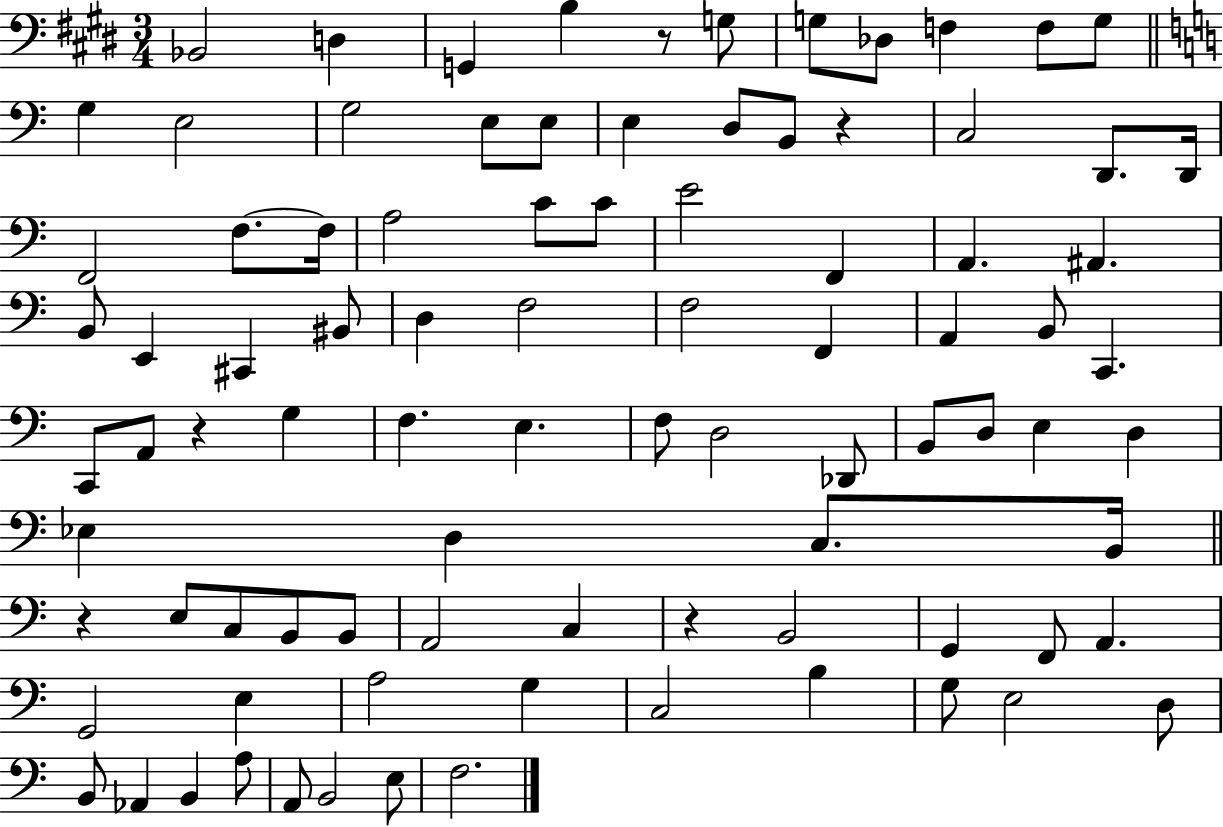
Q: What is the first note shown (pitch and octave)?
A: Bb2